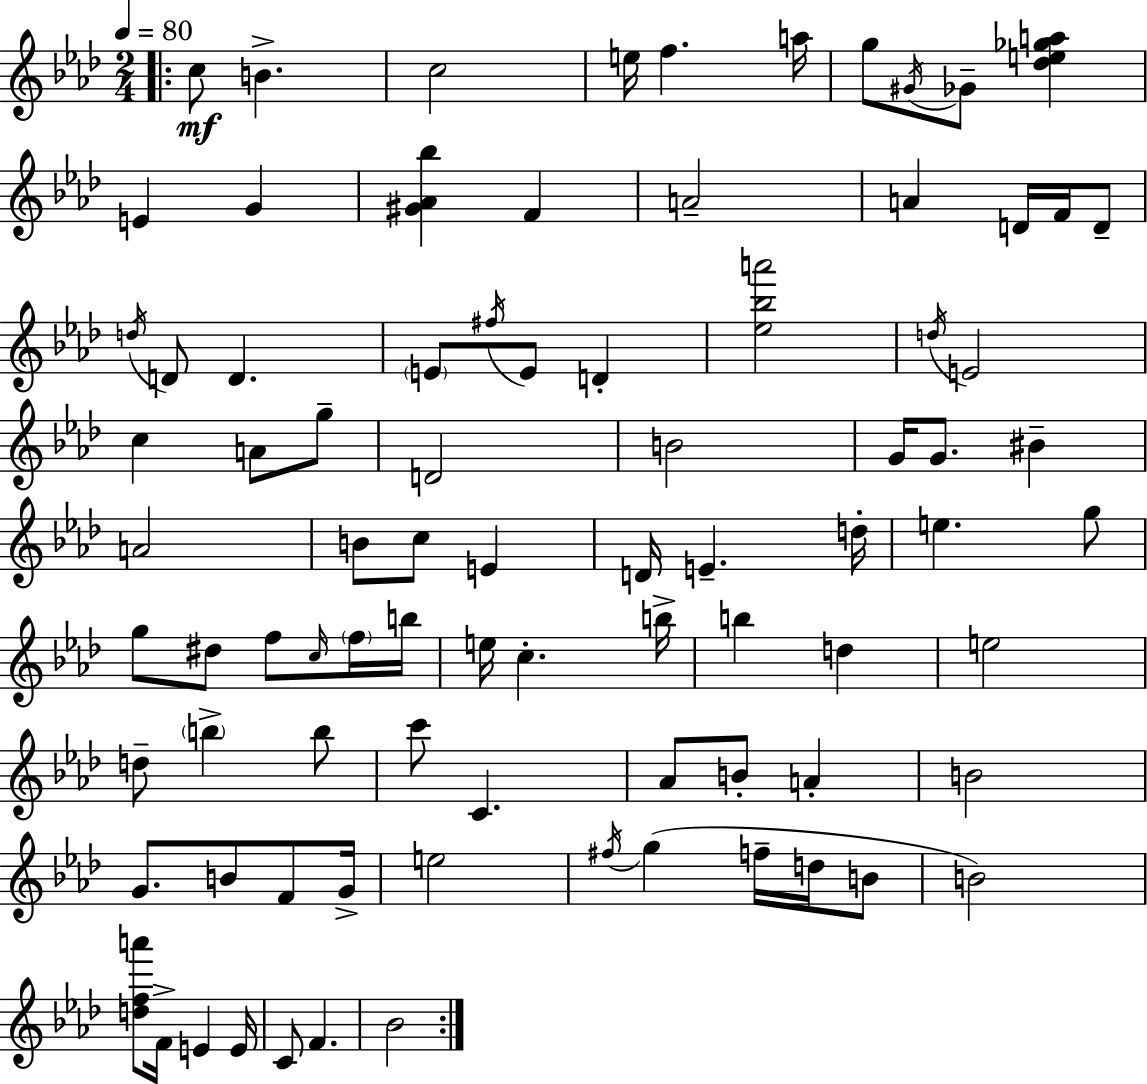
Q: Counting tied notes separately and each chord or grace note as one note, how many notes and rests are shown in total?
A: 85